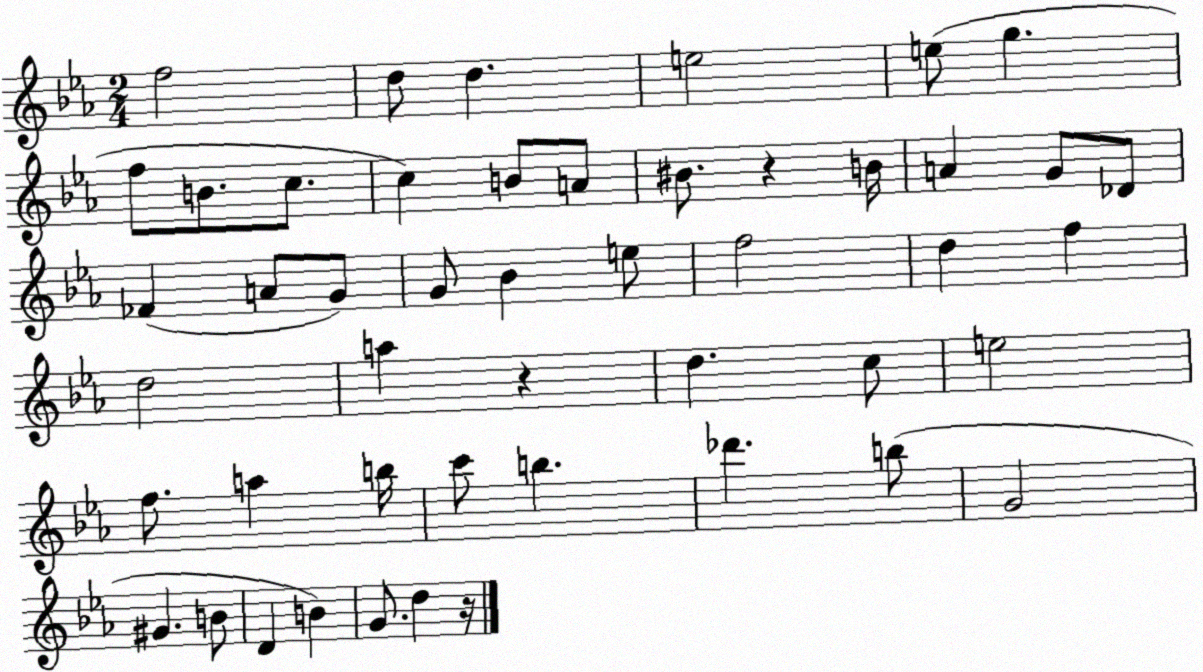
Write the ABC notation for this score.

X:1
T:
M:2/4
L:1/8
K:Eb
f4 | d d3 | =e4 | (=e g3 |
f =B3/2 c3/2 | c2) =B =A | ^B3/2 z2 =B/2 | =A2 G _D |
(_F2 =A G) | G B2 =e | f4 | d2 f2 |
d4 | =a2 z2 | d3 c | =e4 |
f3/2 =a2 =b/2 | c' =b3 | _d'3 (=b | G4 |
^G3 =B | D2 =B2) | G3/2 d2 z/2 |]